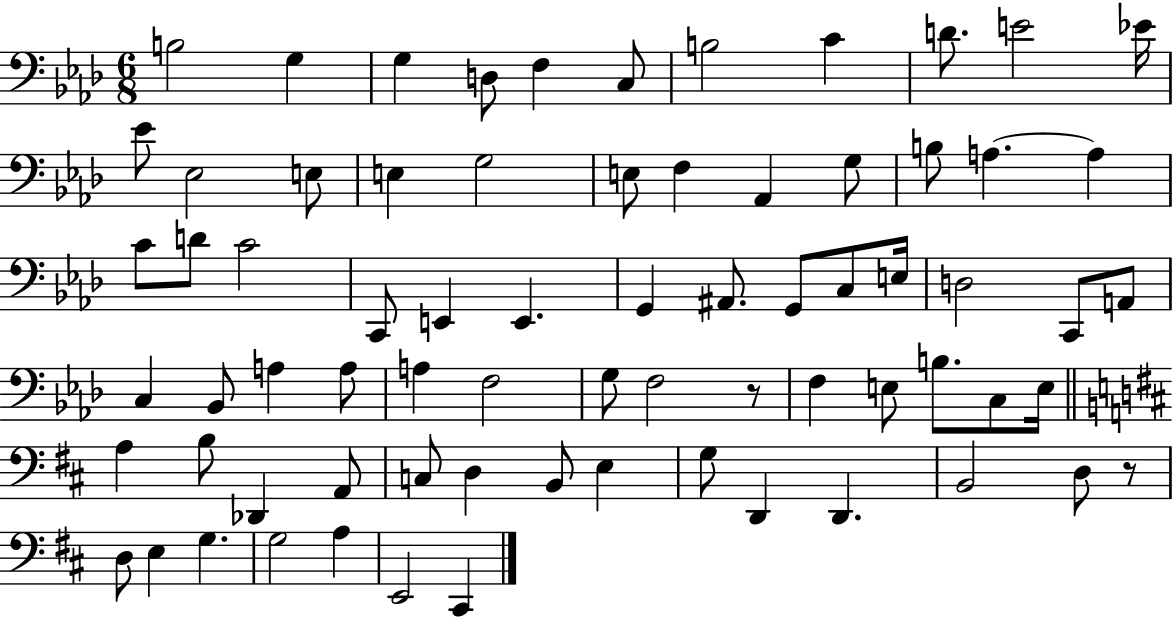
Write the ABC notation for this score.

X:1
T:
M:6/8
L:1/8
K:Ab clef=bass
=B,4 G,2 | G,2 =D, F,2 C, | =B,4 C2 | =D3/2 =E4 _E/2 |
E E,4 =E, | =E,2 G,4 | =E, F,2 A,,2 G, | =B, =A,3- =A,2 |
C =D C4 | C,, =E,,2 =E,,3 | G,,2 ^A,,3/2 G,, C, =E,/2 | =D,4 C,, =A,, |
C,2 B,, =A,2 =A, | =A,2 F,4 | G, F,4 z | F,2 =E, =B,3/2 C, =E,/2 ||
K:Bm clef=bass
A,2 B, _D,,2 A,, | =C, D,2 B,, E,2 | G, D,,2 D,,3 | B,,4 D, z |
D, E,2 G,3 | G,4 A,2 | E,,4 C,,2 |]